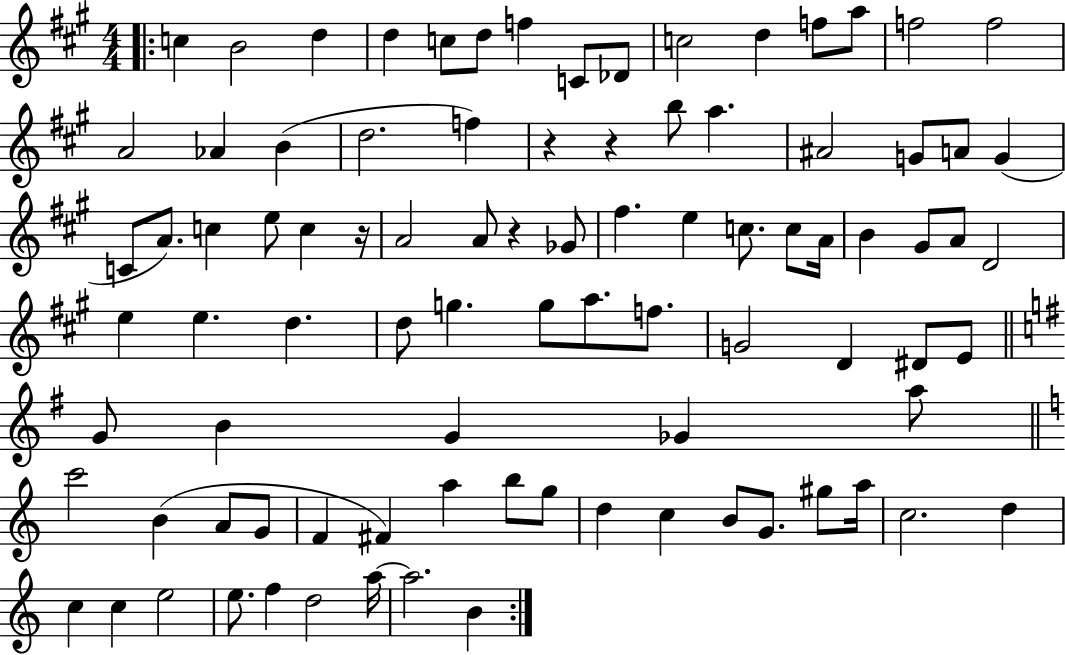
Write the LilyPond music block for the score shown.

{
  \clef treble
  \numericTimeSignature
  \time 4/4
  \key a \major
  \repeat volta 2 { \bar ".|:" c''4 b'2 d''4 | d''4 c''8 d''8 f''4 c'8 des'8 | c''2 d''4 f''8 a''8 | f''2 f''2 | \break a'2 aes'4 b'4( | d''2. f''4) | r4 r4 b''8 a''4. | ais'2 g'8 a'8 g'4( | \break c'8 a'8.) c''4 e''8 c''4 r16 | a'2 a'8 r4 ges'8 | fis''4. e''4 c''8. c''8 a'16 | b'4 gis'8 a'8 d'2 | \break e''4 e''4. d''4. | d''8 g''4. g''8 a''8. f''8. | g'2 d'4 dis'8 e'8 | \bar "||" \break \key g \major g'8 b'4 g'4 ges'4 a''8 | \bar "||" \break \key c \major c'''2 b'4( a'8 g'8 | f'4 fis'4) a''4 b''8 g''8 | d''4 c''4 b'8 g'8. gis''8 a''16 | c''2. d''4 | \break c''4 c''4 e''2 | e''8. f''4 d''2 a''16~ | a''2. b'4 | }
}